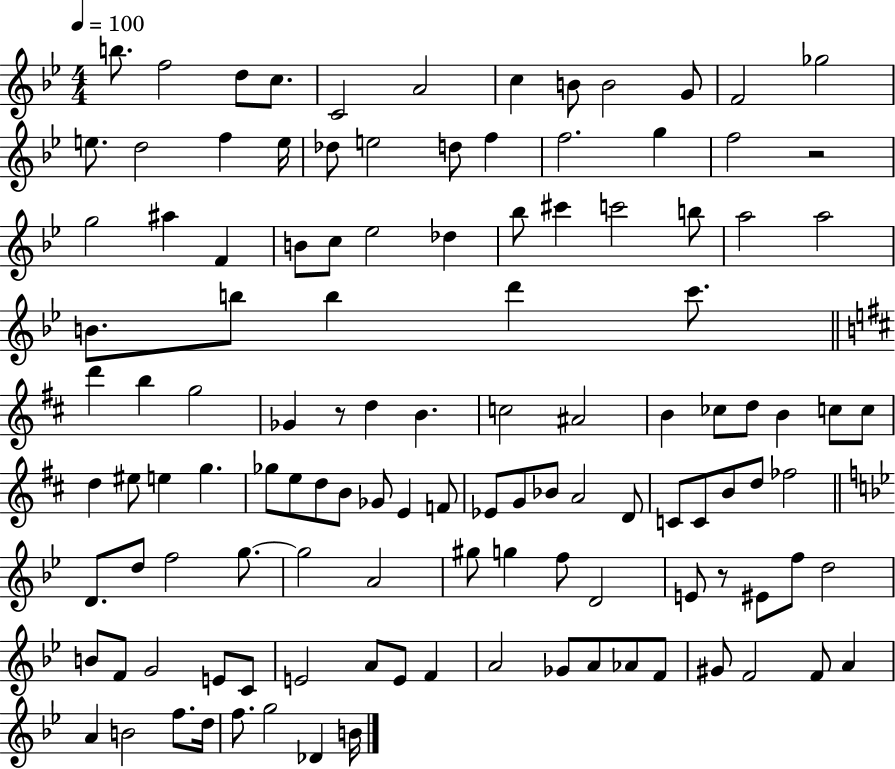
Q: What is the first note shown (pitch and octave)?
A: B5